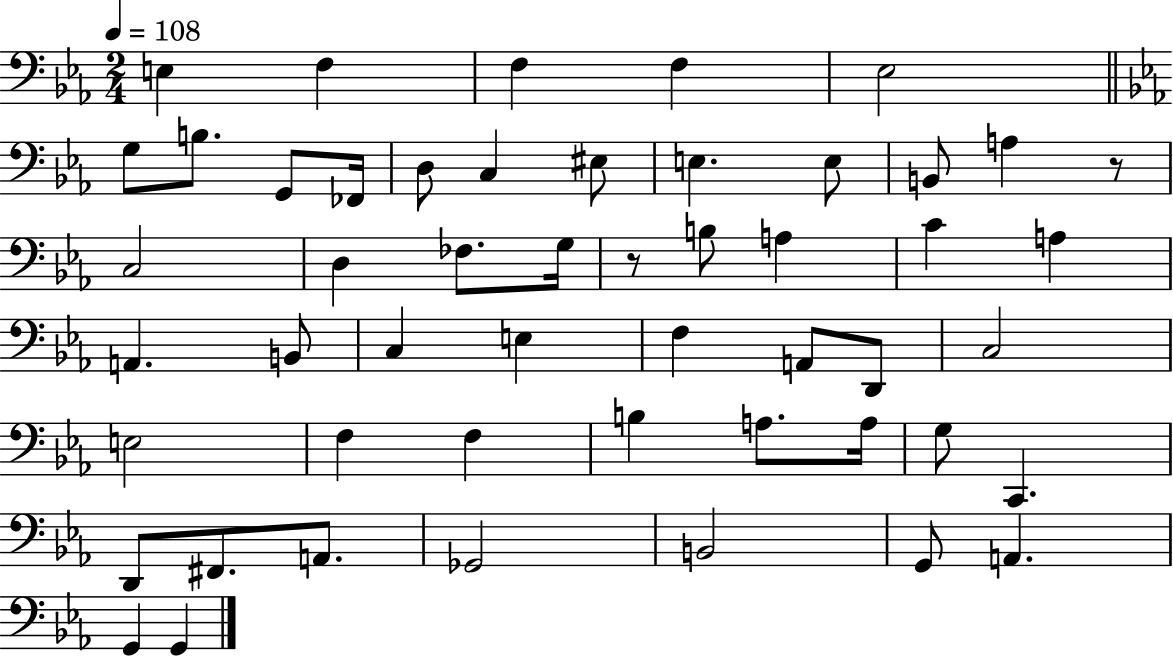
{
  \clef bass
  \numericTimeSignature
  \time 2/4
  \key ees \major
  \tempo 4 = 108
  e4 f4 | f4 f4 | ees2 | \bar "||" \break \key c \minor g8 b8. g,8 fes,16 | d8 c4 eis8 | e4. e8 | b,8 a4 r8 | \break c2 | d4 fes8. g16 | r8 b8 a4 | c'4 a4 | \break a,4. b,8 | c4 e4 | f4 a,8 d,8 | c2 | \break e2 | f4 f4 | b4 a8. a16 | g8 c,4. | \break d,8 fis,8. a,8. | ges,2 | b,2 | g,8 a,4. | \break g,4 g,4 | \bar "|."
}